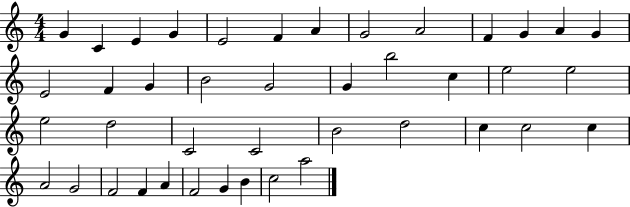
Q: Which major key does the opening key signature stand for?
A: C major